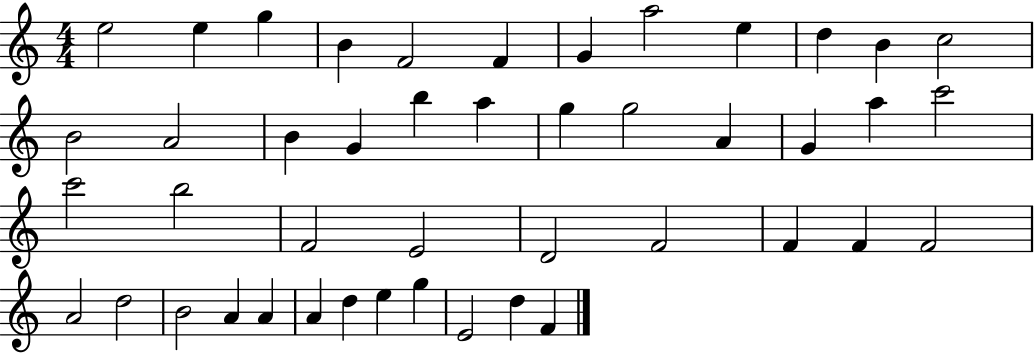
{
  \clef treble
  \numericTimeSignature
  \time 4/4
  \key c \major
  e''2 e''4 g''4 | b'4 f'2 f'4 | g'4 a''2 e''4 | d''4 b'4 c''2 | \break b'2 a'2 | b'4 g'4 b''4 a''4 | g''4 g''2 a'4 | g'4 a''4 c'''2 | \break c'''2 b''2 | f'2 e'2 | d'2 f'2 | f'4 f'4 f'2 | \break a'2 d''2 | b'2 a'4 a'4 | a'4 d''4 e''4 g''4 | e'2 d''4 f'4 | \break \bar "|."
}